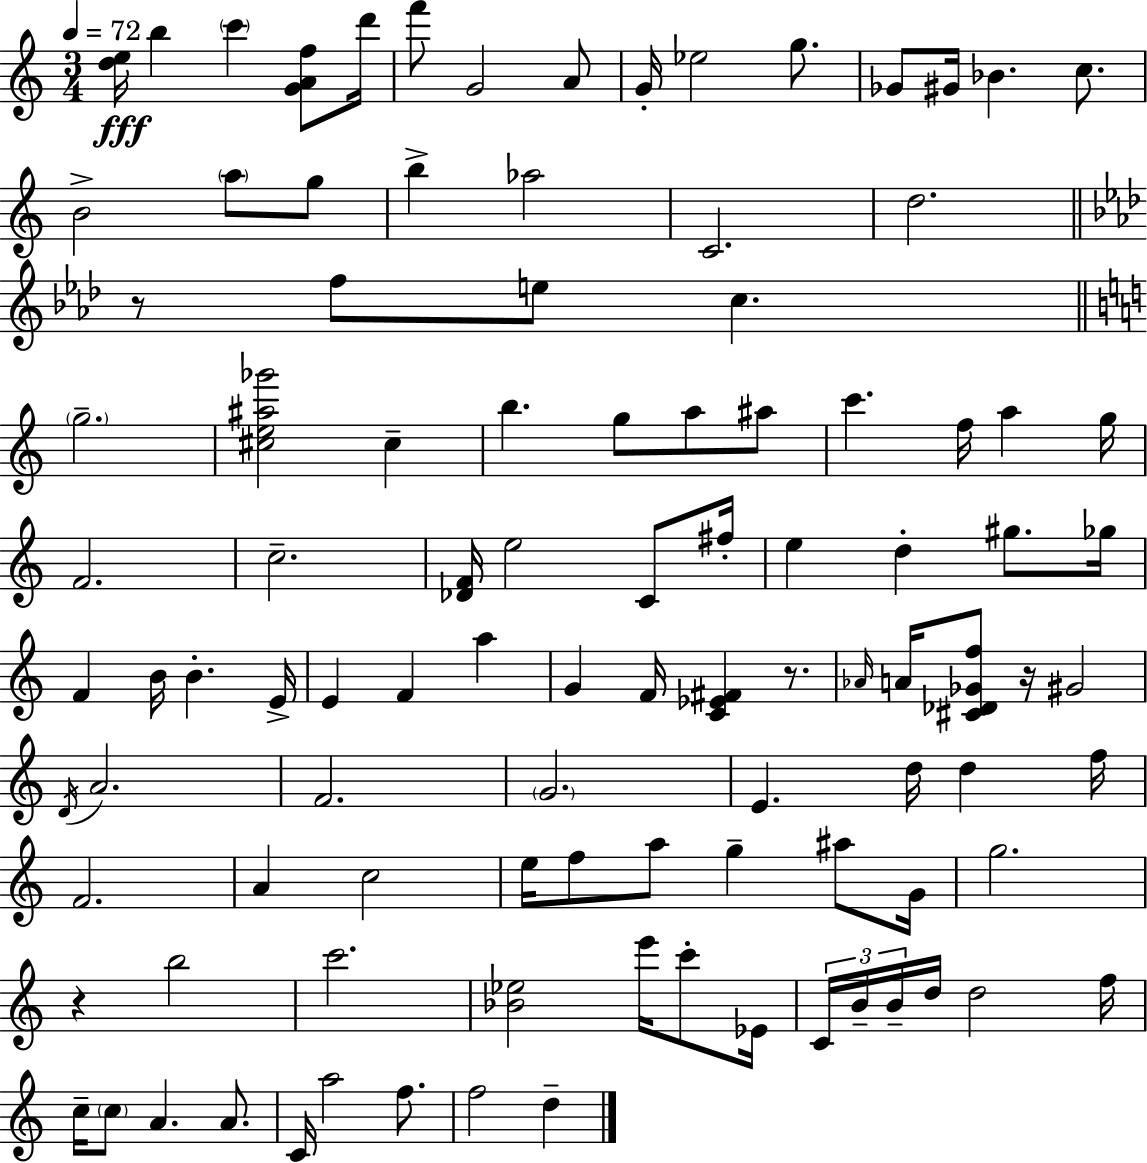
{
  \clef treble
  \numericTimeSignature
  \time 3/4
  \key a \minor
  \tempo 4 = 72
  <d'' e''>16\fff b''4 \parenthesize c'''4 <g' a' f''>8 d'''16 | f'''8 g'2 a'8 | g'16-. ees''2 g''8. | ges'8 gis'16 bes'4. c''8. | \break b'2-> \parenthesize a''8 g''8 | b''4-> aes''2 | c'2. | d''2. | \break \bar "||" \break \key aes \major r8 f''8 e''8 c''4. | \bar "||" \break \key a \minor \parenthesize g''2.-- | <cis'' e'' ais'' ges'''>2 cis''4-- | b''4. g''8 a''8 ais''8 | c'''4. f''16 a''4 g''16 | \break f'2. | c''2.-- | <des' f'>16 e''2 c'8 fis''16-. | e''4 d''4-. gis''8. ges''16 | \break f'4 b'16 b'4.-. e'16-> | e'4 f'4 a''4 | g'4 f'16 <c' ees' fis'>4 r8. | \grace { aes'16 } a'16 <cis' des' ges' f''>8 r16 gis'2 | \break \acciaccatura { d'16 } a'2. | f'2. | \parenthesize g'2. | e'4. d''16 d''4 f''16 | \break f'2. | a'4 c''2 | e''16 f''8 a''8 g''4-- ais''8 g'16 | g''2. | \break r4 b''2 | c'''2. | <bes' ees''>2 e'''16 c'''8-. ees'16 | \tuplet 3/2 { c'16 b'16-- b'16-- } d''16 d''2 f''16 | \break c''16-- \parenthesize c''8 a'4. a'8. | c'16 a''2 f''8. | f''2 d''4-- | \bar "|."
}